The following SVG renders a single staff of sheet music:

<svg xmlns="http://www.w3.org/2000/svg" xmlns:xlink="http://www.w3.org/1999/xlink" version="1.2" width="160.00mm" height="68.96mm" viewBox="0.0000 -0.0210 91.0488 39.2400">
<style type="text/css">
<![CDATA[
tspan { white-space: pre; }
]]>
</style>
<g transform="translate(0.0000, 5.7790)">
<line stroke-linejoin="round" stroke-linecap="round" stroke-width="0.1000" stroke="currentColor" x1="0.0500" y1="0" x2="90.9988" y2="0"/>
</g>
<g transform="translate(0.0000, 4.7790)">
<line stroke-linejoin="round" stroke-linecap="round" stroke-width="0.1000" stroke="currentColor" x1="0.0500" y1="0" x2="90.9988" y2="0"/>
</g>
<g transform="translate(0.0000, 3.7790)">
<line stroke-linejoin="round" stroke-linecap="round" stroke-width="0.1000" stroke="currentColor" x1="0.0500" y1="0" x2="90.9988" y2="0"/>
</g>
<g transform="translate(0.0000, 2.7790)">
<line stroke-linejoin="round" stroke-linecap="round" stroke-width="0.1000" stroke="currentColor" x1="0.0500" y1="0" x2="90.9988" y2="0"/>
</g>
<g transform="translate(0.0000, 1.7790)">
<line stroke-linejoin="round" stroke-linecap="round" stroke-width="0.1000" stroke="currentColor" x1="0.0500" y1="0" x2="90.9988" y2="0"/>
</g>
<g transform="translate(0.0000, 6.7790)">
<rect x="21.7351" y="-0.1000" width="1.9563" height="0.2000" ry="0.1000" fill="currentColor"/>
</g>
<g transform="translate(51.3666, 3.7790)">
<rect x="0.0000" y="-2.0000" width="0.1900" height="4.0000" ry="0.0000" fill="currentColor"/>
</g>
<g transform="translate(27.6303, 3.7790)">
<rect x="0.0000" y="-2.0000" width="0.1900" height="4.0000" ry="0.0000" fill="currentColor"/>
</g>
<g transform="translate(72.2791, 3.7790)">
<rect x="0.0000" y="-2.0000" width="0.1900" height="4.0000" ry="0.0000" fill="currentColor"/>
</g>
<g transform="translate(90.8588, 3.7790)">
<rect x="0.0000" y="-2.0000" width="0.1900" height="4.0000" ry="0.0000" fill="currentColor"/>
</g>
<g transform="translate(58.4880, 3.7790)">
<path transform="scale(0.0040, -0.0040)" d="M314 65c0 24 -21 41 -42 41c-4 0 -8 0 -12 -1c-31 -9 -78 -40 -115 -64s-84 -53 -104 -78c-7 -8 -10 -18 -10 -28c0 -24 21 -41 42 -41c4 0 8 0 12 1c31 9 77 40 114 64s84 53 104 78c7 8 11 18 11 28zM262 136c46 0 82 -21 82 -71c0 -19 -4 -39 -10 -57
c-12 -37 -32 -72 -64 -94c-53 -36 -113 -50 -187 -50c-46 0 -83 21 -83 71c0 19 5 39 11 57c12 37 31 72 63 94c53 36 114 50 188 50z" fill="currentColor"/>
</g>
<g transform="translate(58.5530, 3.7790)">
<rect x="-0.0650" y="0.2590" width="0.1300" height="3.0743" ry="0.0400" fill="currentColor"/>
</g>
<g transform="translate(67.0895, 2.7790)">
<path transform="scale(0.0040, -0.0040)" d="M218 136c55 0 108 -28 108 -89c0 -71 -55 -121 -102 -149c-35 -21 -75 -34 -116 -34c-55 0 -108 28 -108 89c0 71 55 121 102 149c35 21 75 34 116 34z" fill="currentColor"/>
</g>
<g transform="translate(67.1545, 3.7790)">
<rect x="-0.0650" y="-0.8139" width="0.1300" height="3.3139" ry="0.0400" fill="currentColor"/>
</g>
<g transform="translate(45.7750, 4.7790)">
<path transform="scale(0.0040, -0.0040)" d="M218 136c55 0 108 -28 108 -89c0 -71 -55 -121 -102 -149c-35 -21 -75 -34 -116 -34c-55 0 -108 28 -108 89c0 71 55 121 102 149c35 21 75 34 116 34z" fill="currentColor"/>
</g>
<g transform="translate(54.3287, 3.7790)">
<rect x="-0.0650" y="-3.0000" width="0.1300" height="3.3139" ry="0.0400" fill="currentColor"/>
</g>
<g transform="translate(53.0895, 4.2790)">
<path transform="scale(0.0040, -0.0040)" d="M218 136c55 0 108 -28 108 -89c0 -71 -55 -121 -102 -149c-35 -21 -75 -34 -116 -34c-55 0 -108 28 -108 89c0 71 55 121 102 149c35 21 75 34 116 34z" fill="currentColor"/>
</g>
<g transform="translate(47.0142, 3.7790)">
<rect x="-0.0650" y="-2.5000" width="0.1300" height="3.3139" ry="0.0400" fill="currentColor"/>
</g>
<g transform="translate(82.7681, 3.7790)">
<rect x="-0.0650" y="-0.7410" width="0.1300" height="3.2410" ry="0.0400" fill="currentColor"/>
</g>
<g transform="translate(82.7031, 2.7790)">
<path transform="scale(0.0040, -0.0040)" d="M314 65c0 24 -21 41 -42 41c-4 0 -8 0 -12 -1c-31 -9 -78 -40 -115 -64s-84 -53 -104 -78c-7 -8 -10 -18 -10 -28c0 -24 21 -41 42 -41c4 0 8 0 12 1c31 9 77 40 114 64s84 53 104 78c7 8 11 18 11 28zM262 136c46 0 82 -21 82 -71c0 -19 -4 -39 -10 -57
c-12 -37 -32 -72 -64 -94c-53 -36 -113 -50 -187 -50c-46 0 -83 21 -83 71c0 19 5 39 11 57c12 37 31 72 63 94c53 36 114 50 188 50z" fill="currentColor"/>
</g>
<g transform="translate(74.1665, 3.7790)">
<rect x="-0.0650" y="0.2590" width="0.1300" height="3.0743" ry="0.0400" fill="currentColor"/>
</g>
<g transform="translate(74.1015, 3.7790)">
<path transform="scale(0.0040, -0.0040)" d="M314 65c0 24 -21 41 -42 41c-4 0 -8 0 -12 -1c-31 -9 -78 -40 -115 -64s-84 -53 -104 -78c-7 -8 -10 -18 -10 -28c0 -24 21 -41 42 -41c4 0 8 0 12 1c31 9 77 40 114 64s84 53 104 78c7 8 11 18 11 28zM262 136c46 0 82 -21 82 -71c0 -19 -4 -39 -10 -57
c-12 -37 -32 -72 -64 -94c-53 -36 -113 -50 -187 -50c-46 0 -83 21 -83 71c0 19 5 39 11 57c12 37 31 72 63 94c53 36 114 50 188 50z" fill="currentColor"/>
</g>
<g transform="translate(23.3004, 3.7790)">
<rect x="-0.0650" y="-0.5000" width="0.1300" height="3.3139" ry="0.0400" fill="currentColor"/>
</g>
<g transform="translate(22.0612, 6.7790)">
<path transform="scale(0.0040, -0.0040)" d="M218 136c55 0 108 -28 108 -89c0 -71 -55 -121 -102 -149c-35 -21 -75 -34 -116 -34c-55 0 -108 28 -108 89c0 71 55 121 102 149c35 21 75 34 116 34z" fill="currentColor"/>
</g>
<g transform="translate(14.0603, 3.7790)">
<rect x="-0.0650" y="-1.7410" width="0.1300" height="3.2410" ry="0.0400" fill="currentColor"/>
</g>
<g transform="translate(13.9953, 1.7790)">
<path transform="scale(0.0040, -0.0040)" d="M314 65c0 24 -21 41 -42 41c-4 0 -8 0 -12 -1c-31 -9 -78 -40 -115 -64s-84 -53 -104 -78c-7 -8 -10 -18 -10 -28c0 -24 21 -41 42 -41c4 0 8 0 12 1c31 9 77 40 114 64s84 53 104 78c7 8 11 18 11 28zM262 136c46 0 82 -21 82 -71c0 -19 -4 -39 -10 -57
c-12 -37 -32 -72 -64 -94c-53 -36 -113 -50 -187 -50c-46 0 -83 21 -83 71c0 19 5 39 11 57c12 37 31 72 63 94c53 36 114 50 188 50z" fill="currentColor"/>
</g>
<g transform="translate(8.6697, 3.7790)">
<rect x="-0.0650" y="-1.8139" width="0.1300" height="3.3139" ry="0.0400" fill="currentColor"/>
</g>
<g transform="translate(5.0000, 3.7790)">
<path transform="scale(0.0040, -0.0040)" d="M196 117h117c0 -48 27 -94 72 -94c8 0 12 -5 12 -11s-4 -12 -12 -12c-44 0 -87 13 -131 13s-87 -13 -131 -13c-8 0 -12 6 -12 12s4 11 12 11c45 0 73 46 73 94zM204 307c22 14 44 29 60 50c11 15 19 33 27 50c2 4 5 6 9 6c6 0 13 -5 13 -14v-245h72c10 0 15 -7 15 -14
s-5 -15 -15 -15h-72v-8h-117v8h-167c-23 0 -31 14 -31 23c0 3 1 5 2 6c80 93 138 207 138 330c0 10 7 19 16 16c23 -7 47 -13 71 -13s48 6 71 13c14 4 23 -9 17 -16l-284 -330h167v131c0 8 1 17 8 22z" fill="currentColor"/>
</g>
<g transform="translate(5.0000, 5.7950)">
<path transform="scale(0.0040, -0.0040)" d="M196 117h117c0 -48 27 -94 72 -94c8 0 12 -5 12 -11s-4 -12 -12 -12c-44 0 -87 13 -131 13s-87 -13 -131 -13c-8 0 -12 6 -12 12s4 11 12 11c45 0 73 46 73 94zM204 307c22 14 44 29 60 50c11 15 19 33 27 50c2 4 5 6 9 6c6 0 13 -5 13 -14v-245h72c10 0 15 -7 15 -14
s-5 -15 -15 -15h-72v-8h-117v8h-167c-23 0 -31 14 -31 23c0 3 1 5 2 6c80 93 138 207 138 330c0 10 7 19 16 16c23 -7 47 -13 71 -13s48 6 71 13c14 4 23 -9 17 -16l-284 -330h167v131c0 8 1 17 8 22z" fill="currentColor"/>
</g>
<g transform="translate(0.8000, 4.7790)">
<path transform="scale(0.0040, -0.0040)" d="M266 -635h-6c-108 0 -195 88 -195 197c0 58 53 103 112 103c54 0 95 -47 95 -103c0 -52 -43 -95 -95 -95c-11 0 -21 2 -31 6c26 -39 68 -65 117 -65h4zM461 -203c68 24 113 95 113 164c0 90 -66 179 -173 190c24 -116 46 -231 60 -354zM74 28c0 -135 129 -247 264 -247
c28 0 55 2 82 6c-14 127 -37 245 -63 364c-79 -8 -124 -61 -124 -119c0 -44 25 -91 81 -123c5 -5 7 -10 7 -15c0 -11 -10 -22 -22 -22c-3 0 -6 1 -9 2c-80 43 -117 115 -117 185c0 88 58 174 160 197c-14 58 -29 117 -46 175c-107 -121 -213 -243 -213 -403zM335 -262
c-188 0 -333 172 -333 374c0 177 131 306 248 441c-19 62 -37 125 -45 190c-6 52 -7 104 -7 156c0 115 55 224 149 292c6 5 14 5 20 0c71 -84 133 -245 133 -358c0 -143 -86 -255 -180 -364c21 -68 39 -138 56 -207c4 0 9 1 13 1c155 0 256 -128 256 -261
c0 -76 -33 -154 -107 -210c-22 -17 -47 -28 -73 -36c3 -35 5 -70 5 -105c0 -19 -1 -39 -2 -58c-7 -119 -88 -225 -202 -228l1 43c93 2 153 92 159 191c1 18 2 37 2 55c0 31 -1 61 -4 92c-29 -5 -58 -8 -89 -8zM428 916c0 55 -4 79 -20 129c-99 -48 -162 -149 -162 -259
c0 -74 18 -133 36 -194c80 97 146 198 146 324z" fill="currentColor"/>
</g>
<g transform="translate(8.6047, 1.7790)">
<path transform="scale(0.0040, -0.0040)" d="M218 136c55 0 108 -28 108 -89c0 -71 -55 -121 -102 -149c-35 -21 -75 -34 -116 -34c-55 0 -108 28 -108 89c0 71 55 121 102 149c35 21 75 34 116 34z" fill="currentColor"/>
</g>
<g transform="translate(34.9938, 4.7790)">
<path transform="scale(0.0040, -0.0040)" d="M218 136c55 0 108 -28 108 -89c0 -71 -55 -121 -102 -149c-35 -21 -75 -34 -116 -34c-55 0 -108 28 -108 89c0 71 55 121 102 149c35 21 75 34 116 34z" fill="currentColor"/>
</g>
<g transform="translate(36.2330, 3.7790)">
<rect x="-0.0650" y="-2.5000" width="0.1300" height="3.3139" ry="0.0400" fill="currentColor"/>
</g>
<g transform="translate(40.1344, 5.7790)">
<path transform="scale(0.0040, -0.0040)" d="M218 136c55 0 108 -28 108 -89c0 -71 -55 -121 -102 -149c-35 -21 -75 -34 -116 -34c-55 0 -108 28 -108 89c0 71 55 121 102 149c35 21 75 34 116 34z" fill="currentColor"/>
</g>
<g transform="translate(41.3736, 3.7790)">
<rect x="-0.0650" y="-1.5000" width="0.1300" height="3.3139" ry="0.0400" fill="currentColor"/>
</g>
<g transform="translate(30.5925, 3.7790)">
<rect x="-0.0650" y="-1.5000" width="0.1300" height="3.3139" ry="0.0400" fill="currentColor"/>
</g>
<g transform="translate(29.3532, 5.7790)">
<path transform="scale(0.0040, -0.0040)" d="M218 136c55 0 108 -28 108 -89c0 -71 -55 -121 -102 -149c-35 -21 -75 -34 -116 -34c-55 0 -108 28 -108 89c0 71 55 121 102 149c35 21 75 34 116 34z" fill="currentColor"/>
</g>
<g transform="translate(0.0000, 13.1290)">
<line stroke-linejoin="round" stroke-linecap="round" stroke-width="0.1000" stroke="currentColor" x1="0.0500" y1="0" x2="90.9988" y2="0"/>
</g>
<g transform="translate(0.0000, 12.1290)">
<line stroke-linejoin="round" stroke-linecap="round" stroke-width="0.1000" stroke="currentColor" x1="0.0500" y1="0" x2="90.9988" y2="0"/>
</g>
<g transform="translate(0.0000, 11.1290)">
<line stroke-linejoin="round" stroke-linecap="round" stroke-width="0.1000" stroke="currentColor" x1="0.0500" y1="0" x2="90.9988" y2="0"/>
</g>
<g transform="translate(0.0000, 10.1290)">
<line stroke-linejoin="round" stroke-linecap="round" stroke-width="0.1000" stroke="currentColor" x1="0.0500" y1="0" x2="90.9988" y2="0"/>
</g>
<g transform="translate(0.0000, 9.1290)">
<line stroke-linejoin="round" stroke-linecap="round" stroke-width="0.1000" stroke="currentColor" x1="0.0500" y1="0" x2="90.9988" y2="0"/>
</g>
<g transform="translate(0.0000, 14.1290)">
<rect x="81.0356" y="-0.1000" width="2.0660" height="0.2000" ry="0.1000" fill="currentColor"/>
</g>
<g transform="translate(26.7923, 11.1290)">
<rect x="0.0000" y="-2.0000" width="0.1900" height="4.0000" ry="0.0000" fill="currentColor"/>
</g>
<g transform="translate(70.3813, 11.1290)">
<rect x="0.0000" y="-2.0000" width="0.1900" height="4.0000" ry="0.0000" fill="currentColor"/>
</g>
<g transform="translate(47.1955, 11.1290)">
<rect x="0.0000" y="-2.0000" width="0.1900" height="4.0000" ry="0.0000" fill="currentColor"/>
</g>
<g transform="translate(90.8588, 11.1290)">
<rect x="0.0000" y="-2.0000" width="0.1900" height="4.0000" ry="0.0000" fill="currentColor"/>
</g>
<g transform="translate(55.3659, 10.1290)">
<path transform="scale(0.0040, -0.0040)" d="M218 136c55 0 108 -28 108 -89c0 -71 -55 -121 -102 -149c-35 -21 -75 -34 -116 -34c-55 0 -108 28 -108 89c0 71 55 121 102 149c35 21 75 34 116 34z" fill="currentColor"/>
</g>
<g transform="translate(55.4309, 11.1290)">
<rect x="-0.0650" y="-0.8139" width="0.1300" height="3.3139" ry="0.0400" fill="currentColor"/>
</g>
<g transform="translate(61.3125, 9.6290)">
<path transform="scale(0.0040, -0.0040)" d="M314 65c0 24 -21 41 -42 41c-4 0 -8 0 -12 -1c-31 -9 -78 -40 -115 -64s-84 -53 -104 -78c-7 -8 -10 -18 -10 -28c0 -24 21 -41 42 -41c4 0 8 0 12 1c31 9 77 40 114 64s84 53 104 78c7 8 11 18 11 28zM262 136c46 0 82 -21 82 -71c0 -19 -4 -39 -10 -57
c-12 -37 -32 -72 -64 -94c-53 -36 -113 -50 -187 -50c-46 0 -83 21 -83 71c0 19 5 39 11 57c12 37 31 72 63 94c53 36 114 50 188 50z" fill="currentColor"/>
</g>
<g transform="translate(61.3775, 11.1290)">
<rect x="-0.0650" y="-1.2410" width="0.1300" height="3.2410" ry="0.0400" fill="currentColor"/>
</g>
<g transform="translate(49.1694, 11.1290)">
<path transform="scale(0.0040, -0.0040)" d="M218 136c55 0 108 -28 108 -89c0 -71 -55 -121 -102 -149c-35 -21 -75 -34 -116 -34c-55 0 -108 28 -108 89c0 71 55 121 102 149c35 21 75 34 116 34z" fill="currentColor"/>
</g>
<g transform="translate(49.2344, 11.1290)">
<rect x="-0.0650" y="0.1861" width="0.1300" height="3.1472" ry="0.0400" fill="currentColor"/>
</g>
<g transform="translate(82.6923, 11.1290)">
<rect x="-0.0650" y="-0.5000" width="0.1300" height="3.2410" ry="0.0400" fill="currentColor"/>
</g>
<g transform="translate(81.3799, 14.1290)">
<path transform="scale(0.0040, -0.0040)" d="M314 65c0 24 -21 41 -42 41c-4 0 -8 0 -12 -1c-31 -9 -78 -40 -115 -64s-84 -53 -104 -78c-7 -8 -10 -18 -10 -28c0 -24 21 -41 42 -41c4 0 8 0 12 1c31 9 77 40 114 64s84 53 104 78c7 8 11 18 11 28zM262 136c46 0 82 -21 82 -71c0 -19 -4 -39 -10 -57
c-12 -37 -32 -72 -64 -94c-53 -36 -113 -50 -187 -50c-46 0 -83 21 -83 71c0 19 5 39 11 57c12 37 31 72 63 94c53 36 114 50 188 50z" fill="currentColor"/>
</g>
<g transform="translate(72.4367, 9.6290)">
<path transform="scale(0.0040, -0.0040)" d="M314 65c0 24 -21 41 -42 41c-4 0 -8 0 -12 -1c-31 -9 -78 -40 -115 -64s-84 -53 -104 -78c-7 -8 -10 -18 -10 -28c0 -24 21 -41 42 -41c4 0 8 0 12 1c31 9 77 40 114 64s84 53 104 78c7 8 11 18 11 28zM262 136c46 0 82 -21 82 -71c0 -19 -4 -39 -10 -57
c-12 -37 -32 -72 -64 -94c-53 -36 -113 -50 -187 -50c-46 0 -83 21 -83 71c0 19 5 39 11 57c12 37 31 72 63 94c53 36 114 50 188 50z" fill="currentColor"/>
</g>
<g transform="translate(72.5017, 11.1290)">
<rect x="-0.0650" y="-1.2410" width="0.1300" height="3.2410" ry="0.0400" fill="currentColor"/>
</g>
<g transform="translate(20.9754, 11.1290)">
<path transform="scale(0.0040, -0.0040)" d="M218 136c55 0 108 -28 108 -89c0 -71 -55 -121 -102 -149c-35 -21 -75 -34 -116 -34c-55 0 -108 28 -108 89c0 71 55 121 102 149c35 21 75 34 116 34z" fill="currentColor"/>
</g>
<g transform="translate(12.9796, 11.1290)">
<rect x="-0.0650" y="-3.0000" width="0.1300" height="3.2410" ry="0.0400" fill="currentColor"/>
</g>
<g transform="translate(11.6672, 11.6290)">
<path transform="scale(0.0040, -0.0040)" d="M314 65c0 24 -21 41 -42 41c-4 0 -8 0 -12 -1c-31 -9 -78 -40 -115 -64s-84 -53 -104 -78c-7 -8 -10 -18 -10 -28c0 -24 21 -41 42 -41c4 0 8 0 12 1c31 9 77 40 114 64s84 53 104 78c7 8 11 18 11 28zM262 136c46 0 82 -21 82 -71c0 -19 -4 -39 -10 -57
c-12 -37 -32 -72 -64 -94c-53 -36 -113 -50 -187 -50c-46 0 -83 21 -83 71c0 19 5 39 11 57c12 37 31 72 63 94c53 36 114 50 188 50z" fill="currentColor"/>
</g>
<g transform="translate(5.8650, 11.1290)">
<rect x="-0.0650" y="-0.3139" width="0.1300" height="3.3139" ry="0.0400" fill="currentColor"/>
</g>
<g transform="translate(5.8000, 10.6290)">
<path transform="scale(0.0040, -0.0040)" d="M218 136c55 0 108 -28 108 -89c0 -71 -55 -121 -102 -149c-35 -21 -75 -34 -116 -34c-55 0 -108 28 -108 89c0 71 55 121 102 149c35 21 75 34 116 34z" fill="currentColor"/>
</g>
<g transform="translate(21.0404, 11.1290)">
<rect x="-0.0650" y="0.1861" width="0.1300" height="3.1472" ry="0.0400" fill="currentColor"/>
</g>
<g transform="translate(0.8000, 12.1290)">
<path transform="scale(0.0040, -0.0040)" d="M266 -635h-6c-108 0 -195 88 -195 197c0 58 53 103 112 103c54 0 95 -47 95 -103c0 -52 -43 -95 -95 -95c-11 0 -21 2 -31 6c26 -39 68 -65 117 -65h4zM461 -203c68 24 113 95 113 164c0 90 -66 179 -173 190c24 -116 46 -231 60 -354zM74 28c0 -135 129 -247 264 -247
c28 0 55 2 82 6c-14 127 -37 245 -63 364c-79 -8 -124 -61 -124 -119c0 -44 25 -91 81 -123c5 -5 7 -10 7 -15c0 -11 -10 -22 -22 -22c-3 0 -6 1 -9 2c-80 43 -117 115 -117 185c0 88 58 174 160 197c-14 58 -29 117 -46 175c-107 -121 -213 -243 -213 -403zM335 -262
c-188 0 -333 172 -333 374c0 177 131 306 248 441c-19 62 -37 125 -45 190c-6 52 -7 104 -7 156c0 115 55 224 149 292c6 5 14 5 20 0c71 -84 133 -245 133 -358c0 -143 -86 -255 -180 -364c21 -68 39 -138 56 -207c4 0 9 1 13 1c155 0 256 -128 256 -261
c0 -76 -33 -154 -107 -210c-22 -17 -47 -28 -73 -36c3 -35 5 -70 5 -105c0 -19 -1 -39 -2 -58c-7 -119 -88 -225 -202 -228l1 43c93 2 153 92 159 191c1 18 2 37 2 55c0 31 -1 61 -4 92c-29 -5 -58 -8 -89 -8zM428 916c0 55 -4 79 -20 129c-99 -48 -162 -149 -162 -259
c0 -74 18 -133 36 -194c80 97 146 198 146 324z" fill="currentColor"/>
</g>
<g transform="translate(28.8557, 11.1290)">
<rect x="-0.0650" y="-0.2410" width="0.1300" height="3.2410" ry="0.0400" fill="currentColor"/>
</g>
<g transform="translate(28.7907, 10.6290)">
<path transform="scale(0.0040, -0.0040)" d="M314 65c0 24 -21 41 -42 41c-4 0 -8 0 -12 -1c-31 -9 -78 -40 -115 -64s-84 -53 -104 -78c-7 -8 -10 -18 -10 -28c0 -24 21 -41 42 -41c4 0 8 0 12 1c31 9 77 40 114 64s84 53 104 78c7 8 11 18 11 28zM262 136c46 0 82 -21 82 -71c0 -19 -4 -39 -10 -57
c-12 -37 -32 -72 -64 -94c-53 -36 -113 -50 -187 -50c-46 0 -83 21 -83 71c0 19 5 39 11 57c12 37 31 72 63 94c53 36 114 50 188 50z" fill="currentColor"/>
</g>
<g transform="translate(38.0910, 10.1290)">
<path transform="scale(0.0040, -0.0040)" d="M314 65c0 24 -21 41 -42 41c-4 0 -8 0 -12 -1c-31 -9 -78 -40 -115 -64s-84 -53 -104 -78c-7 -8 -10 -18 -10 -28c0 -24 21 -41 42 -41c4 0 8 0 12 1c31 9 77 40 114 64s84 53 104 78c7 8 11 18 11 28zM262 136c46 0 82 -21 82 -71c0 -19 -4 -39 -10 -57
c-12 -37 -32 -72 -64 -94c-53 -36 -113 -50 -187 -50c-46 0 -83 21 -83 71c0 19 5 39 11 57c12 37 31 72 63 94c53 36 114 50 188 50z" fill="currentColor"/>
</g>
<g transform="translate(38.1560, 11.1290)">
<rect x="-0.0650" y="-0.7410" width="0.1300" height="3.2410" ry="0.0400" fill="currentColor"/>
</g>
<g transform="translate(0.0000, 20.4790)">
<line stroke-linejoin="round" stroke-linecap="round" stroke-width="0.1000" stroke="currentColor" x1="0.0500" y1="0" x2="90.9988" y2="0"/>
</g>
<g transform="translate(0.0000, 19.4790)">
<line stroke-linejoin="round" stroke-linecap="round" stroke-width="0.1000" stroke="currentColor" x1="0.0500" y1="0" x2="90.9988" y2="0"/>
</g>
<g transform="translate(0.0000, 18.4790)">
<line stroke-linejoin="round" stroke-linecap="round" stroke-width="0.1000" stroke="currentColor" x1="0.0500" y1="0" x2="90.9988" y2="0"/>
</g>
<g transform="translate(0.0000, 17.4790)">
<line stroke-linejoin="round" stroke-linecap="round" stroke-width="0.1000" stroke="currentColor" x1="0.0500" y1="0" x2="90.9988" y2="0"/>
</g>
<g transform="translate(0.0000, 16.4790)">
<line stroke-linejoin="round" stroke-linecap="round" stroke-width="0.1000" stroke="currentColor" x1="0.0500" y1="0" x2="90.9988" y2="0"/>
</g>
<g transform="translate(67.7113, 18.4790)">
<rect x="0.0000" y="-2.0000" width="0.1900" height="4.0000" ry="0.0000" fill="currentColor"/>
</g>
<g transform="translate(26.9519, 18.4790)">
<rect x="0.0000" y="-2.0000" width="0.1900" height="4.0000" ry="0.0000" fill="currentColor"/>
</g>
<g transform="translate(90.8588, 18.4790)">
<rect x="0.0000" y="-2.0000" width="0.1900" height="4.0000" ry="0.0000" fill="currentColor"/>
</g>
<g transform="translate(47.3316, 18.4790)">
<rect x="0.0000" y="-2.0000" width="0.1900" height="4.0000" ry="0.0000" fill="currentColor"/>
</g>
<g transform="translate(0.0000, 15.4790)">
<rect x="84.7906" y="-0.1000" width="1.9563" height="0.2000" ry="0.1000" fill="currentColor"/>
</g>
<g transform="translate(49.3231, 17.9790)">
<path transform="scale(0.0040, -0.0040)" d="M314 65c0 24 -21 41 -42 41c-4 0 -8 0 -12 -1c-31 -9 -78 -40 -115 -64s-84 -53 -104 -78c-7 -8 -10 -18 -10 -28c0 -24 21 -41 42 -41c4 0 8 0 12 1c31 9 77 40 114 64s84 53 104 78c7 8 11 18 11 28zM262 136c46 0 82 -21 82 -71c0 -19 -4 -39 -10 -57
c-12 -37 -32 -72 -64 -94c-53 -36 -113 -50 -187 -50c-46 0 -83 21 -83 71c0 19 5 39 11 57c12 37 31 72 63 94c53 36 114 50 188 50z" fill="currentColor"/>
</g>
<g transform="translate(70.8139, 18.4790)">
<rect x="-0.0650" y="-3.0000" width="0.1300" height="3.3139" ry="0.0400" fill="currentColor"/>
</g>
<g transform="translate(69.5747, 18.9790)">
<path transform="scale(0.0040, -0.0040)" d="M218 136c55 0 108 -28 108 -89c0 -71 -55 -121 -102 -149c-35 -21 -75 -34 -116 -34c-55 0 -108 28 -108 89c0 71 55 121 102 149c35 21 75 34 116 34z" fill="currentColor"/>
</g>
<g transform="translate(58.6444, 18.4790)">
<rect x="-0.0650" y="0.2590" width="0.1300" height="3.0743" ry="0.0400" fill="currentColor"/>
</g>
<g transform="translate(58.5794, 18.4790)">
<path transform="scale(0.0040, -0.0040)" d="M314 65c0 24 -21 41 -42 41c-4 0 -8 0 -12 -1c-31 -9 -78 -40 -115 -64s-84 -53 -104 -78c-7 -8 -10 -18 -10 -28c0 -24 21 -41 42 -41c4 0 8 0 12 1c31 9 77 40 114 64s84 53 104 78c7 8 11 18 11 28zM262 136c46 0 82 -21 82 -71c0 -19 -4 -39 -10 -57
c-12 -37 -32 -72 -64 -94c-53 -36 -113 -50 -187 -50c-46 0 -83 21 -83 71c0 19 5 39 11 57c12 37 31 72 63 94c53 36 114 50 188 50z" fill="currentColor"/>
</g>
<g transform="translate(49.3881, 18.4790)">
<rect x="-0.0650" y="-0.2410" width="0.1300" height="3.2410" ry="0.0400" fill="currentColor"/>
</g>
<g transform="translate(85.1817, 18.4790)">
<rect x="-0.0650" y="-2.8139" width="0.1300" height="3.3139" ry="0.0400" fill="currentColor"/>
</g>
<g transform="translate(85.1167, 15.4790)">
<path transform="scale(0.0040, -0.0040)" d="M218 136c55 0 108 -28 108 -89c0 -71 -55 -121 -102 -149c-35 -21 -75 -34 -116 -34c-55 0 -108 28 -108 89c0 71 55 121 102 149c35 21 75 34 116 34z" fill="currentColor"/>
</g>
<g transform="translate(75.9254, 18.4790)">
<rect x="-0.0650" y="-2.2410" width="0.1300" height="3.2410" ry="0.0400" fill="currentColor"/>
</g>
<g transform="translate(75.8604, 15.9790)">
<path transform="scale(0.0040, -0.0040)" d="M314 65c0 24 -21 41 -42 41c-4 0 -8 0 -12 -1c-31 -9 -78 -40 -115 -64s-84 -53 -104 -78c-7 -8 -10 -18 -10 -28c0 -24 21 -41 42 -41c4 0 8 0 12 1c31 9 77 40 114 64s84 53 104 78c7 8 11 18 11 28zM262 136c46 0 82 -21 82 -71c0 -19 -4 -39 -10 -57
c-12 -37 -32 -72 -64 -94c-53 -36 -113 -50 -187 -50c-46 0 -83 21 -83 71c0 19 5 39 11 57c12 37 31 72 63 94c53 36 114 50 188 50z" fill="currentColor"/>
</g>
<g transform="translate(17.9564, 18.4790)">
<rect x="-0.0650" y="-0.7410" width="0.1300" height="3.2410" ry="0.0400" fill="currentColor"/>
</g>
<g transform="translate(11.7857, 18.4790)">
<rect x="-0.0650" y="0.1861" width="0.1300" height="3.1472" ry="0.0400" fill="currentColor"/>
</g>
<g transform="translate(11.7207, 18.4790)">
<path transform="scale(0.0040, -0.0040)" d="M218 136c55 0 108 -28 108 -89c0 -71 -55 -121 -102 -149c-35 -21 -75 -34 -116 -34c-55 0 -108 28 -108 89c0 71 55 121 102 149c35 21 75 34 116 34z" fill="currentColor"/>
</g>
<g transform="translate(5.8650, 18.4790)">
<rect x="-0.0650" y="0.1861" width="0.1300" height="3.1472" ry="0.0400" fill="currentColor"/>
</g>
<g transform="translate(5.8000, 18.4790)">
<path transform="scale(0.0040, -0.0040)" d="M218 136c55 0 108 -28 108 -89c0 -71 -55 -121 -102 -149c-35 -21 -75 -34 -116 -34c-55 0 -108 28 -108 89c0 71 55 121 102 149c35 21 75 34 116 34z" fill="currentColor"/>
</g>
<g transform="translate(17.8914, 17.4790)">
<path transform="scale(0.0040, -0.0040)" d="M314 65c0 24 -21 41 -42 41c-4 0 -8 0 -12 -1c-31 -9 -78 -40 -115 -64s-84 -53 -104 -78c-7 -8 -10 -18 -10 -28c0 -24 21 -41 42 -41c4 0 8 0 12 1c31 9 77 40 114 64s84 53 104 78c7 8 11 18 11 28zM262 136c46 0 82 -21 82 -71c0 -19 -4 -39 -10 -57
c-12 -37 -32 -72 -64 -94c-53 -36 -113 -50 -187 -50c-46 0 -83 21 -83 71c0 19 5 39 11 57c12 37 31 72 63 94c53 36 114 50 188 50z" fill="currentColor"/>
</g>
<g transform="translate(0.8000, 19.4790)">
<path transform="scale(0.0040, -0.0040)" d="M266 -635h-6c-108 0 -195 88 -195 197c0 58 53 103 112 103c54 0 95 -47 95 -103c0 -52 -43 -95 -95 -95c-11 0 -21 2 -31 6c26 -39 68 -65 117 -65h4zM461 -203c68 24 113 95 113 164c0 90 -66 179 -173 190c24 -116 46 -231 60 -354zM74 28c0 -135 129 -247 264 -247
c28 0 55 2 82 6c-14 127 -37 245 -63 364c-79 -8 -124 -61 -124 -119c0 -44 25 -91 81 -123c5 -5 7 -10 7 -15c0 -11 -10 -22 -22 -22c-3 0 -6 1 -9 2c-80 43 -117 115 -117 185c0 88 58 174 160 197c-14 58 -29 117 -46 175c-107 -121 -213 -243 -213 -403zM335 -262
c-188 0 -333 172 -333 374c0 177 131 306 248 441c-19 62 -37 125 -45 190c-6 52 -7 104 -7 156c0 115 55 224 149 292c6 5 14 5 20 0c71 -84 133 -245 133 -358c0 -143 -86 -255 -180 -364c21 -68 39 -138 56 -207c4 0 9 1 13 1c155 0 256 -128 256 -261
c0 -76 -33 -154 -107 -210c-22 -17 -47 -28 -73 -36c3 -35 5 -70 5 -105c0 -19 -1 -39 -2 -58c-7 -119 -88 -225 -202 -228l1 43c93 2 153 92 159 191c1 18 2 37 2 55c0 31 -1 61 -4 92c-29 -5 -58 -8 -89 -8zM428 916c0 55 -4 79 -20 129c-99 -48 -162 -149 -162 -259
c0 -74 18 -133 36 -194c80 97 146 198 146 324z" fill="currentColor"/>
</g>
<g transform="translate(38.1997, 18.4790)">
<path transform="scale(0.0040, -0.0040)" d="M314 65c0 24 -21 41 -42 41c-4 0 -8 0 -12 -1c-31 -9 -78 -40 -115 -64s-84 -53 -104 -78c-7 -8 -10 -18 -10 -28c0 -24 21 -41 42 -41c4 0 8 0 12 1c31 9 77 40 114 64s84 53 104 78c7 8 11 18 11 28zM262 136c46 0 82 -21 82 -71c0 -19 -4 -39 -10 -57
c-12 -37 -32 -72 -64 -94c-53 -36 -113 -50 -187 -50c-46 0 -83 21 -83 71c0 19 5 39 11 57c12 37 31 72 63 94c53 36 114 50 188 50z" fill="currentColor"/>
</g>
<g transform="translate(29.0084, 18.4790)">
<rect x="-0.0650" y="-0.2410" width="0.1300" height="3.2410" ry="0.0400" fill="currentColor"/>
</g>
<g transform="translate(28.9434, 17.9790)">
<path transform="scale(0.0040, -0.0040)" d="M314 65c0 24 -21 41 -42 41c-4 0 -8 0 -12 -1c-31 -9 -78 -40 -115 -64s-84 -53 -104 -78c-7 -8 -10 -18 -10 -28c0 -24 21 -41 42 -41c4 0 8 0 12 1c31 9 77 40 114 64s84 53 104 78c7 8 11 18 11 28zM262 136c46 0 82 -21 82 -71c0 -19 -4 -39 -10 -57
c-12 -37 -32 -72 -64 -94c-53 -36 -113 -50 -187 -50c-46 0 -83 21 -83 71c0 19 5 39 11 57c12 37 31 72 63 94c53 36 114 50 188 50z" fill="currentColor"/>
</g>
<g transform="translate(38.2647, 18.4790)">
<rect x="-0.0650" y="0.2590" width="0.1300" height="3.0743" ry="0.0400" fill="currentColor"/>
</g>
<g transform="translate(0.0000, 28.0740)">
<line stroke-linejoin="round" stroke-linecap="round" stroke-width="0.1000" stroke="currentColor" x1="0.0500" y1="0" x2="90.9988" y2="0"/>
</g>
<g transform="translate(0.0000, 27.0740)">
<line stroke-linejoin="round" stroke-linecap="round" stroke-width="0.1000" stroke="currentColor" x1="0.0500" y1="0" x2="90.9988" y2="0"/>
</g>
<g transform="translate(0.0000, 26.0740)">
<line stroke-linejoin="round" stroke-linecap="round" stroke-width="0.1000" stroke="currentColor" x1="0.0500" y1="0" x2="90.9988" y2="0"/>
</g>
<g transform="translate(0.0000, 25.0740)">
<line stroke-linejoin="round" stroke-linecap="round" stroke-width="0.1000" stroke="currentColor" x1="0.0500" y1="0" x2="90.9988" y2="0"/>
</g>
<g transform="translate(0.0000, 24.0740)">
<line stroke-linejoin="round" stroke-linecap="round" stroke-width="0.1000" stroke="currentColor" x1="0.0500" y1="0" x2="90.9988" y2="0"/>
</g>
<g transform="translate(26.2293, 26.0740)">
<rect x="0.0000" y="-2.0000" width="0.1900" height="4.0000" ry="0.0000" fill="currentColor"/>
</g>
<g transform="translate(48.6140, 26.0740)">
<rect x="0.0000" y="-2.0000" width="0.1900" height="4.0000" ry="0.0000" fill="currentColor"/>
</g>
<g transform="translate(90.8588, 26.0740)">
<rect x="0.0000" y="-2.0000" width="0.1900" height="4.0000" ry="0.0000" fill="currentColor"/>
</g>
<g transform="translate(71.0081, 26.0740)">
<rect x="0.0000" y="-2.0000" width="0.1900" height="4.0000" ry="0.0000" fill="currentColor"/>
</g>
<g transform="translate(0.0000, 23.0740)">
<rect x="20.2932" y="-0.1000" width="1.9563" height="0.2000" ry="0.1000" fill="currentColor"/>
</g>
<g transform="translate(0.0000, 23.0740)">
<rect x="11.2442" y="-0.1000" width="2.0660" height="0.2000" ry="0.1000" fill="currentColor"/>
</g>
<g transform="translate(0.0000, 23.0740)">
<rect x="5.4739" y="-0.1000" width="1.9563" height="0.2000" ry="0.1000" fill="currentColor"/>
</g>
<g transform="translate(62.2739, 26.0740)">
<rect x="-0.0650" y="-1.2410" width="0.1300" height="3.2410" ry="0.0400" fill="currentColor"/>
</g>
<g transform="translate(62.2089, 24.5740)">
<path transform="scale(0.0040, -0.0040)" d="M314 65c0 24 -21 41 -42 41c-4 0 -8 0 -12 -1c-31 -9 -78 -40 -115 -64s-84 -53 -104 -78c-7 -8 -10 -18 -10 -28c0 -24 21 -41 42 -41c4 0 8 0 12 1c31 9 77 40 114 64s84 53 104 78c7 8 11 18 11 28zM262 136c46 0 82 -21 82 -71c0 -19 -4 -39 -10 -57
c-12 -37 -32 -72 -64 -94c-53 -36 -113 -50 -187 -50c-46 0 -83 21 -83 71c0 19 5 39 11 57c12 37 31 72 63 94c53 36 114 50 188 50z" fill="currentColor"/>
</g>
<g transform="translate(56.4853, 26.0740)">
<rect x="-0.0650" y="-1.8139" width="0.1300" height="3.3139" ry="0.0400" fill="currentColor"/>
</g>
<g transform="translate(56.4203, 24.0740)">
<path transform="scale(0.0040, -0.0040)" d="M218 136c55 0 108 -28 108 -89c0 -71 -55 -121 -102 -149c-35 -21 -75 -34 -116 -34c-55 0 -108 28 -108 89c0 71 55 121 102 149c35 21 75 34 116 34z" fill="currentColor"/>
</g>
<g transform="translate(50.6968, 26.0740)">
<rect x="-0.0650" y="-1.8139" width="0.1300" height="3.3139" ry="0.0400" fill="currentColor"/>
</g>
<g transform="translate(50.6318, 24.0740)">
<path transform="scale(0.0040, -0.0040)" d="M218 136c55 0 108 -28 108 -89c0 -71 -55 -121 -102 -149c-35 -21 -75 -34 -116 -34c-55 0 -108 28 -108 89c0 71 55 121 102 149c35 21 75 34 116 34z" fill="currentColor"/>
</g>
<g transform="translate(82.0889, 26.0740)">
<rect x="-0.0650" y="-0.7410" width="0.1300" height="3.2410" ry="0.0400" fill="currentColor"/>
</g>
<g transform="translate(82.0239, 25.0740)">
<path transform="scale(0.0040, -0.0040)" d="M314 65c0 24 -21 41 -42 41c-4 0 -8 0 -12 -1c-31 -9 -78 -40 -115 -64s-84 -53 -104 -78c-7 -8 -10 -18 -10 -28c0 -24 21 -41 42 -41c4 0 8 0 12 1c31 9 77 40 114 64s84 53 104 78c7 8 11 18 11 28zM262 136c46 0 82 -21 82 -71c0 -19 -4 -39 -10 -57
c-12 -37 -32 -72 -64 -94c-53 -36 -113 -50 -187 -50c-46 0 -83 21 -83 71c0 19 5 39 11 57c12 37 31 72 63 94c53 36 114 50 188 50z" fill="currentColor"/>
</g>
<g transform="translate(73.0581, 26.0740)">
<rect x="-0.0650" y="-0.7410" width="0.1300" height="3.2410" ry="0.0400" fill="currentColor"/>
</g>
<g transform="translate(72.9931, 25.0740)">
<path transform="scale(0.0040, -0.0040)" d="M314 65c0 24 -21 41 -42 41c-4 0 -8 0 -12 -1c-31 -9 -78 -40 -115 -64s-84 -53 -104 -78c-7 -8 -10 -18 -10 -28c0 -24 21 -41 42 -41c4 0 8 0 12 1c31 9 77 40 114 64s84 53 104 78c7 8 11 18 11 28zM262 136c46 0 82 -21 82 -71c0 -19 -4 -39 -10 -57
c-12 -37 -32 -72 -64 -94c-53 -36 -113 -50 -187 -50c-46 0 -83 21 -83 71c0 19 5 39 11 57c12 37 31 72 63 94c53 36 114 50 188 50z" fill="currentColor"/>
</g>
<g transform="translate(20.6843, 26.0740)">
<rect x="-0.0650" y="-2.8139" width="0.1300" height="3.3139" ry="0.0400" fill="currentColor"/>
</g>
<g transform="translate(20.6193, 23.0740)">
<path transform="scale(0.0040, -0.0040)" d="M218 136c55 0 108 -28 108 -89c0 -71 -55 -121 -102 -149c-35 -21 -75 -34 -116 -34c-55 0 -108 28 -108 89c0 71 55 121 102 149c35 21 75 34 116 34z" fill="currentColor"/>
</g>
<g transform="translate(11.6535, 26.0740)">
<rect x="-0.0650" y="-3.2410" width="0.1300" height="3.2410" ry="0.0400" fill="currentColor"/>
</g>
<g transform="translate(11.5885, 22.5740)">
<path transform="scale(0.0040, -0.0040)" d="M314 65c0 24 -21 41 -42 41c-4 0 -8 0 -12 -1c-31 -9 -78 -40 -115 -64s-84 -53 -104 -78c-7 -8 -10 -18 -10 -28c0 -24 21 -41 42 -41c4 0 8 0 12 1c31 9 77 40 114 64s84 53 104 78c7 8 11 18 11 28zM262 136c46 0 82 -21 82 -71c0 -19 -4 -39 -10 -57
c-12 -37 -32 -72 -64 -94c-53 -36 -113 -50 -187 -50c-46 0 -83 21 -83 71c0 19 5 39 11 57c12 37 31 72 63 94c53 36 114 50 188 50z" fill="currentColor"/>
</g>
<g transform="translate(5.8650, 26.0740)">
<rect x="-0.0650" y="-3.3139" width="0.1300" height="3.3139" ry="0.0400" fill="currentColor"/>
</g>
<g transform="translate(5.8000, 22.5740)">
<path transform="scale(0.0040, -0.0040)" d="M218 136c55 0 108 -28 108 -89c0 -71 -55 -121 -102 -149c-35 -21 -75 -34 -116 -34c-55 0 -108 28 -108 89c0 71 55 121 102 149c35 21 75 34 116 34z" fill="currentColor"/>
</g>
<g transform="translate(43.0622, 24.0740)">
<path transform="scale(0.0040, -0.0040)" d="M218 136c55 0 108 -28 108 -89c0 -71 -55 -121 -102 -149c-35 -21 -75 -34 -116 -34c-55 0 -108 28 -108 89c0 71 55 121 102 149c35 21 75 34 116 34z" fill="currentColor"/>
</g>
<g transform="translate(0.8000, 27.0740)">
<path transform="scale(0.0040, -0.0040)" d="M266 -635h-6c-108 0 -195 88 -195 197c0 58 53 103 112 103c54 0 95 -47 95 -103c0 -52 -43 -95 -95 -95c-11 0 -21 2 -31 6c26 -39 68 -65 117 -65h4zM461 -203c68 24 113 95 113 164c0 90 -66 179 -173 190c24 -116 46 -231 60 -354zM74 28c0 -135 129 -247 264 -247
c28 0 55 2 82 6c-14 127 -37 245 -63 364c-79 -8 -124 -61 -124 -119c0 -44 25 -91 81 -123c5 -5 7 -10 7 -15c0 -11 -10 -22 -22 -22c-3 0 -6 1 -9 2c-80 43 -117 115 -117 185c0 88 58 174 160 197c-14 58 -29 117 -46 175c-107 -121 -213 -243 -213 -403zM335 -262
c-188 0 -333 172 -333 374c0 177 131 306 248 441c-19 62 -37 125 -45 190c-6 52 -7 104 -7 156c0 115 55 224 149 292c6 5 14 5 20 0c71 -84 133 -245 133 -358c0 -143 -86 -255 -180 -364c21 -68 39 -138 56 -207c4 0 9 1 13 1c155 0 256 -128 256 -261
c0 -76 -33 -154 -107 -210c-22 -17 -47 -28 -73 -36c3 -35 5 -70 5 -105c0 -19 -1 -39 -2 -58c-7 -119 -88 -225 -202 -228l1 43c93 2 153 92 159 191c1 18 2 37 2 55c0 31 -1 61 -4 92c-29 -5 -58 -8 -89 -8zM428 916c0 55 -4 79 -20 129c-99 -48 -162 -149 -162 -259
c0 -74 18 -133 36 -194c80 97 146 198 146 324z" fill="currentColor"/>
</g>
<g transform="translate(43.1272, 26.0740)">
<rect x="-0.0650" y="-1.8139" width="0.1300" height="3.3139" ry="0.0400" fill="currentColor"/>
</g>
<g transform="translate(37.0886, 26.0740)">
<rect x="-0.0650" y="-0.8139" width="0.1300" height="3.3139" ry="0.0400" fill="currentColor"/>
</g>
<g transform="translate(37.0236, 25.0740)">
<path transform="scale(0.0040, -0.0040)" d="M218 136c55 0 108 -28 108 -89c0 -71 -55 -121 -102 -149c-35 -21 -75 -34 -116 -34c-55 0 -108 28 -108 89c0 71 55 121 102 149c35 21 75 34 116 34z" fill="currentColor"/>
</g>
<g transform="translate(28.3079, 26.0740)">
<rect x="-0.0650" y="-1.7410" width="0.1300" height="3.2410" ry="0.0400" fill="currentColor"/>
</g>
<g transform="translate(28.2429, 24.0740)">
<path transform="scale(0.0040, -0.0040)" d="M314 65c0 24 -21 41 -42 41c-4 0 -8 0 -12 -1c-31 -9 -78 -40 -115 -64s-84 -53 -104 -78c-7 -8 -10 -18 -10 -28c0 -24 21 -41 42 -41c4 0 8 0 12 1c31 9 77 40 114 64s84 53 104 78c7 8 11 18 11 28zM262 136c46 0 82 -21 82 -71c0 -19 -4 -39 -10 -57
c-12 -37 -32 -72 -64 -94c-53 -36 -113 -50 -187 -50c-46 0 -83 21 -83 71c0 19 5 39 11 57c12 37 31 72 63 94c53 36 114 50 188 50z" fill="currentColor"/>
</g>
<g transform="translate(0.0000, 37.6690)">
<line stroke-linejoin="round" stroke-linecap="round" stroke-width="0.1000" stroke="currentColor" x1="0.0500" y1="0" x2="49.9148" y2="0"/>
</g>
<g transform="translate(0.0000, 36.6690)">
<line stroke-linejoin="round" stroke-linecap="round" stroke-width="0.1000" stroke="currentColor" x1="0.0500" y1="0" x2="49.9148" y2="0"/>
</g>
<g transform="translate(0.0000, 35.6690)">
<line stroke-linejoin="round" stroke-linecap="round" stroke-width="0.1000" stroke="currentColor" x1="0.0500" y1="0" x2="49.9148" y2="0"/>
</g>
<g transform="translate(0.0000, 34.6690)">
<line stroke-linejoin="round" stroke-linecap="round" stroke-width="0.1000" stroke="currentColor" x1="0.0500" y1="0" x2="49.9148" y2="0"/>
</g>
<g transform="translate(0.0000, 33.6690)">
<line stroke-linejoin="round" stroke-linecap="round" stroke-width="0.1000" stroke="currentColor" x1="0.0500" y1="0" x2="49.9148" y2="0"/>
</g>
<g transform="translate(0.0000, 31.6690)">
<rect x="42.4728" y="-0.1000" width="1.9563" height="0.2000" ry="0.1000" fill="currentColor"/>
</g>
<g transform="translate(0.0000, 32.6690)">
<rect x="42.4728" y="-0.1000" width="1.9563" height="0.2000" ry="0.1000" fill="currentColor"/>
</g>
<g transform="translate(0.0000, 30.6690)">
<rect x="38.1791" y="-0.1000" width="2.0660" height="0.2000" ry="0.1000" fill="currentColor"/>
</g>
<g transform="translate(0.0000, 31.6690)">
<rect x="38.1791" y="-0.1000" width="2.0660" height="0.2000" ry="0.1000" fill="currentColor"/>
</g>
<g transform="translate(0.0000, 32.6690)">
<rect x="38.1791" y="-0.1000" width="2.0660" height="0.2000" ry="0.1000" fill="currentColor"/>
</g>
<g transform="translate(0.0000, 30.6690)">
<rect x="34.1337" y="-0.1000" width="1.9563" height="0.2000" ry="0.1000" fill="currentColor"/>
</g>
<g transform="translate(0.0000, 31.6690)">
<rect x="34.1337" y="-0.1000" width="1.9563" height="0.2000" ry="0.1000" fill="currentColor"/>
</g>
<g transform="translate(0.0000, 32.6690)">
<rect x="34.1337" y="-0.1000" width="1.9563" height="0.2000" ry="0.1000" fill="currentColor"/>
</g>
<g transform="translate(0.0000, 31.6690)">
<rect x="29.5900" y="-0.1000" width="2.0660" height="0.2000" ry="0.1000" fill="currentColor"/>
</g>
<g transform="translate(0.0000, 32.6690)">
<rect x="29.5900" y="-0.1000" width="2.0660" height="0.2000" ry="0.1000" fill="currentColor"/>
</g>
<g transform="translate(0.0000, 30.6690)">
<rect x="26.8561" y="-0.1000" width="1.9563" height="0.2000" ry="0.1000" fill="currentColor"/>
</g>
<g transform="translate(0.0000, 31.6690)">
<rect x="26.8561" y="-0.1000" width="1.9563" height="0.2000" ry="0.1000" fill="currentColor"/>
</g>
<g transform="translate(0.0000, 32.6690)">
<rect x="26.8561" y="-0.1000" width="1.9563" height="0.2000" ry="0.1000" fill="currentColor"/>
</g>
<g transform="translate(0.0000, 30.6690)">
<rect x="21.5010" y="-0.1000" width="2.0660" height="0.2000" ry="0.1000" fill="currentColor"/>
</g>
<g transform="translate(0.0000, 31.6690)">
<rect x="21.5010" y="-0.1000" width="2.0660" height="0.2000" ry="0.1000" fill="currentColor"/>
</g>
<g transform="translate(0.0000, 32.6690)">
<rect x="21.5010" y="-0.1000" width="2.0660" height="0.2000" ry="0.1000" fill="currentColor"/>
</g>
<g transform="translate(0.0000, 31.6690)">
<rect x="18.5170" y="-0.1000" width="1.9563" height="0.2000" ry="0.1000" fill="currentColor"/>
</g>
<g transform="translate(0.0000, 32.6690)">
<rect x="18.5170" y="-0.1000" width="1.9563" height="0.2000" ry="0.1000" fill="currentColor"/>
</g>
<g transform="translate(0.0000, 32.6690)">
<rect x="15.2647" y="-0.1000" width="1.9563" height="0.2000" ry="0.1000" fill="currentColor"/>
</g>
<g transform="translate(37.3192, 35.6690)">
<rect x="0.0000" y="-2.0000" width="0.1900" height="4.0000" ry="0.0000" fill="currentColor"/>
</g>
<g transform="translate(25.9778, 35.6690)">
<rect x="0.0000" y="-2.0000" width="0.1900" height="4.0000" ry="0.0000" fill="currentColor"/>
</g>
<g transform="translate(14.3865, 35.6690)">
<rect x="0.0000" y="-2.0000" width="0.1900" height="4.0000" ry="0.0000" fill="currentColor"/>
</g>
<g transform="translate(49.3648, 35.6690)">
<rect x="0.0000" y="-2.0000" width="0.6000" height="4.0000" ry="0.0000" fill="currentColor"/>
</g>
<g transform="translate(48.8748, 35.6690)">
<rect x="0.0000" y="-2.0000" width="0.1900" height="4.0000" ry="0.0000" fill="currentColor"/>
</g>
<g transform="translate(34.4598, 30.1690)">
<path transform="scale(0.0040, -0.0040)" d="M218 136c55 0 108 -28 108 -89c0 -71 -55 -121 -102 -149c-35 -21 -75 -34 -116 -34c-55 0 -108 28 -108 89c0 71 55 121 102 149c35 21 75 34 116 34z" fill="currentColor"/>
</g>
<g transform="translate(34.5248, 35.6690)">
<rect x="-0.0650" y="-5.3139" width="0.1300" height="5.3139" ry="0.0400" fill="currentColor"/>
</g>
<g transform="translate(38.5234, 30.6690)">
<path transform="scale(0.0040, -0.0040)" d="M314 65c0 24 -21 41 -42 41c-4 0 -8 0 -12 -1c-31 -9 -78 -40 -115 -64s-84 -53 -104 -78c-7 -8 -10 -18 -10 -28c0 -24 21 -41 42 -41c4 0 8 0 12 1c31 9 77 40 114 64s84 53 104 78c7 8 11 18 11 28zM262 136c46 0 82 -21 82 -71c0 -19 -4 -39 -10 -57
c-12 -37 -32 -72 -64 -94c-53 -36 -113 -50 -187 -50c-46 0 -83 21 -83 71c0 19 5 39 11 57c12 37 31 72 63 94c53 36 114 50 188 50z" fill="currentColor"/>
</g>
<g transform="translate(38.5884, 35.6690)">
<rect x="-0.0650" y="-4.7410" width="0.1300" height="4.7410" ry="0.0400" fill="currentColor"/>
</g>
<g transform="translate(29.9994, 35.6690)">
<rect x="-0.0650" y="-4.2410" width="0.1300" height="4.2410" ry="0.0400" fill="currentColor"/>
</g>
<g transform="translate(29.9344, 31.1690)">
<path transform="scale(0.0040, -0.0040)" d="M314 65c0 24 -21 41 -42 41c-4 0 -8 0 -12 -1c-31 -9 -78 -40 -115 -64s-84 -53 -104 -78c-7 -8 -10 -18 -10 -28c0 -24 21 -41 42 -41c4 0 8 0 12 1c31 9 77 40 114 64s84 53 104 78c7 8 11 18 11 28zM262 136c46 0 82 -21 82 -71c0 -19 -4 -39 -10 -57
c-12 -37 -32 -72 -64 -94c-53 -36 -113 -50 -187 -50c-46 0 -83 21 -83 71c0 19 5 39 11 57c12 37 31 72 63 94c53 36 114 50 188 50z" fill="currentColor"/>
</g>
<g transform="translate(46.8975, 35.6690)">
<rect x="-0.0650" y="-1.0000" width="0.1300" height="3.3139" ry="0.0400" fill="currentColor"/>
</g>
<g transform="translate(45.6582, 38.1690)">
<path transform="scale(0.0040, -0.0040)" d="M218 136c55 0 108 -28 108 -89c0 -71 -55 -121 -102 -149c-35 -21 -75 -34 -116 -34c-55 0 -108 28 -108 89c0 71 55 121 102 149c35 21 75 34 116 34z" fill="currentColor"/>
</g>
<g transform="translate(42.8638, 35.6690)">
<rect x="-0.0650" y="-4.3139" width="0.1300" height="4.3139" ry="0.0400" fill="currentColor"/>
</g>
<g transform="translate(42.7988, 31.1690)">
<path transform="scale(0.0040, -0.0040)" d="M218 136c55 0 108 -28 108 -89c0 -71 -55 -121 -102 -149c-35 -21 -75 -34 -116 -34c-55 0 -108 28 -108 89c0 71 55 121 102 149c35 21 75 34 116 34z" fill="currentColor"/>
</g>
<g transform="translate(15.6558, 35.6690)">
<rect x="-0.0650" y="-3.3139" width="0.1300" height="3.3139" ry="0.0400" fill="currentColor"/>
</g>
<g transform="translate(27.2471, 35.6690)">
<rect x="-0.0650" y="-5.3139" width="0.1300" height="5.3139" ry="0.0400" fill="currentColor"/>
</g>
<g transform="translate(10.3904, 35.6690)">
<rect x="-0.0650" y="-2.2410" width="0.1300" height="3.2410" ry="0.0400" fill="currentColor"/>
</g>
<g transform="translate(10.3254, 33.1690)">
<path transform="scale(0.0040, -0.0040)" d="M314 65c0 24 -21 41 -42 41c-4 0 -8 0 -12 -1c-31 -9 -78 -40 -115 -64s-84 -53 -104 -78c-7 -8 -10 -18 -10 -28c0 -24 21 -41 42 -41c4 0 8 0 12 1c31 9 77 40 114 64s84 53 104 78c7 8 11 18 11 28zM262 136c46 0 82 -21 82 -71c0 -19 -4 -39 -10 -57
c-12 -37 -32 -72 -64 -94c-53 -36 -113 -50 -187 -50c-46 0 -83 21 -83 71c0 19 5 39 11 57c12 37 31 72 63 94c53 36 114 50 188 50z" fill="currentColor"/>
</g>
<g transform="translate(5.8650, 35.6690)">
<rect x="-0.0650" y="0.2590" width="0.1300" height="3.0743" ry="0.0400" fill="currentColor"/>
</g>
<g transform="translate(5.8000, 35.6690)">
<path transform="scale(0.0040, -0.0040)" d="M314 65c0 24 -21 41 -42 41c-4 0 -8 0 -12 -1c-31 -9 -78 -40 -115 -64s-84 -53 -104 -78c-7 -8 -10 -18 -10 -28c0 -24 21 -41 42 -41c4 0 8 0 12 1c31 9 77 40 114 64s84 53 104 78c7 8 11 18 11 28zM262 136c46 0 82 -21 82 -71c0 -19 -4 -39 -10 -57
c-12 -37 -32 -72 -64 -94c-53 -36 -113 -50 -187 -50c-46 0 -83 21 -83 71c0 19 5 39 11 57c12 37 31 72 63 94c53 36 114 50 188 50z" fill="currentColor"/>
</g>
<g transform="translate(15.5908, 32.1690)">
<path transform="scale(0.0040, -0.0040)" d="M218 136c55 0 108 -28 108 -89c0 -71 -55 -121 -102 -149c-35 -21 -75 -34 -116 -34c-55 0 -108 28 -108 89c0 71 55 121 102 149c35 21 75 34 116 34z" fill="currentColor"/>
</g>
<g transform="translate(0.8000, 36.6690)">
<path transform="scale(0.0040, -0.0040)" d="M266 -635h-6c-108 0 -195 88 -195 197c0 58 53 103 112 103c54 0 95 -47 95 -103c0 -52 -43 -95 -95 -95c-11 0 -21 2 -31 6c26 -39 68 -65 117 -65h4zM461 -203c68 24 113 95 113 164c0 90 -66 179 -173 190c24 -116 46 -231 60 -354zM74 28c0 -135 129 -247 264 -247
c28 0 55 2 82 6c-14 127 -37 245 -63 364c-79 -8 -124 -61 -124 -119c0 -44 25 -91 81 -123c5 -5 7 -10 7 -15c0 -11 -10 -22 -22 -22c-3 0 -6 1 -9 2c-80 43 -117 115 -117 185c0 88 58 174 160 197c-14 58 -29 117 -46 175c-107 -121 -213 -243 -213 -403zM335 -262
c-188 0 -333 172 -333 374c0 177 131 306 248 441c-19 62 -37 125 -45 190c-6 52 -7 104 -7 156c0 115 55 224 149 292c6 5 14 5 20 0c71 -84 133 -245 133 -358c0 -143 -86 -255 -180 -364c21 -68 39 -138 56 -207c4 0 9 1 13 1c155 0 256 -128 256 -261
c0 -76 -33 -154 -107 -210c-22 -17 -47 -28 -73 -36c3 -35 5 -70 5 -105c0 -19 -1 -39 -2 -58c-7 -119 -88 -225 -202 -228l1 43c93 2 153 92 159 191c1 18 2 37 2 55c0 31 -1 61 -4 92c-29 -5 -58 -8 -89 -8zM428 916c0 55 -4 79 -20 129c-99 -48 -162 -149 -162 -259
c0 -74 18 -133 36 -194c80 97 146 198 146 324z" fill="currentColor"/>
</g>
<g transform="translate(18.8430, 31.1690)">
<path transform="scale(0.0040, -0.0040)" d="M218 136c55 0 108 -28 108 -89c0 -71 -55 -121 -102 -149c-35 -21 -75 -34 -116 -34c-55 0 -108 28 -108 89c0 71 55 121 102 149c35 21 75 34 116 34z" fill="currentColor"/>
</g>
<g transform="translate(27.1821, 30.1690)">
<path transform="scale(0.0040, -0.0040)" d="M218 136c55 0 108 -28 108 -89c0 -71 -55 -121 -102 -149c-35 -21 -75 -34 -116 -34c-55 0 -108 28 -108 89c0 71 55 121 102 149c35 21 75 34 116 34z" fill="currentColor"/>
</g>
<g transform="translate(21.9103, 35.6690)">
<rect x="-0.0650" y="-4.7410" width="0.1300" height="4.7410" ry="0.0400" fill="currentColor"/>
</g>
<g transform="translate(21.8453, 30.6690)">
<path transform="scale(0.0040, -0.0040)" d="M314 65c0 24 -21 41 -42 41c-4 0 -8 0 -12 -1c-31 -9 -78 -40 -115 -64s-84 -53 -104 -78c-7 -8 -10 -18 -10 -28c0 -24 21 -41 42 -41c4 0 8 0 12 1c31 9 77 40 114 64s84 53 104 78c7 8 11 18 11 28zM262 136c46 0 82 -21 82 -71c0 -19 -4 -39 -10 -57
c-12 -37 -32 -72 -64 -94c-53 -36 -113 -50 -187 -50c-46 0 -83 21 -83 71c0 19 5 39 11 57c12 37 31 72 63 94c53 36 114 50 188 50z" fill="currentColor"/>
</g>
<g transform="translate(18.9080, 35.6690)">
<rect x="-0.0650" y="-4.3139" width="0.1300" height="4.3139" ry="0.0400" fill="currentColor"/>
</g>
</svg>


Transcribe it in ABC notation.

X:1
T:
M:4/4
L:1/8
K:C
f2 f4 C2 | E2 G2 E2 G2 | A2 B4 d2 | B4 d4 |
c2 A4 B2 | c4 d4 | B2 d2 e4 | e4 C4 |
B2 B2 d4 | c4 B4 | c4 B4 | A2 g4 a2 |
b2 b4 a2 | f4 d2 f2 | f2 f2 e4 | d4 d4 |
B4 g4 | b2 d'2 e'4 | f'2 d'4 f'2 | e'4 d'2 D2 |]